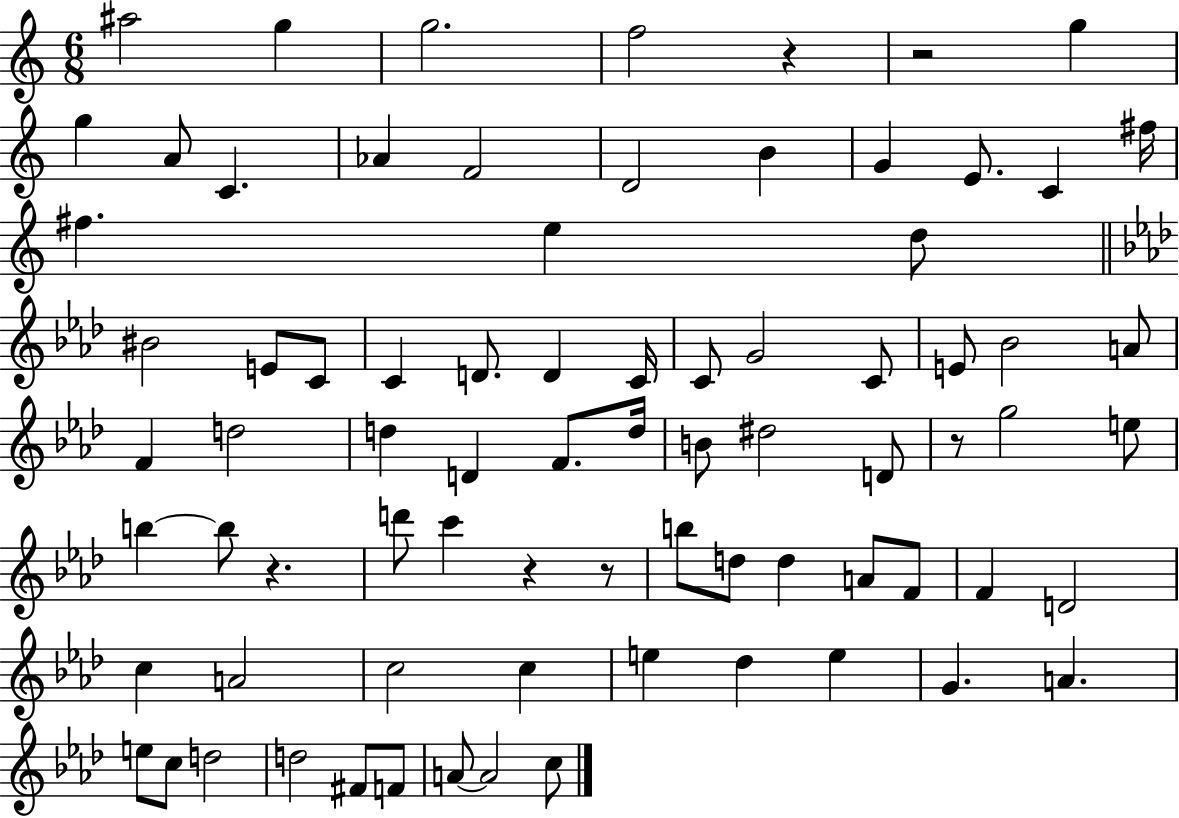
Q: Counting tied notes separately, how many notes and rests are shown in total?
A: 78